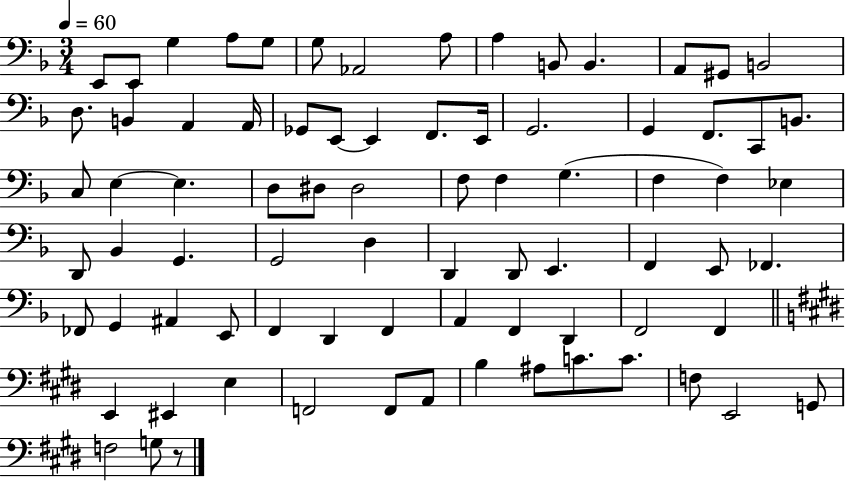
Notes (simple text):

E2/e E2/e G3/q A3/e G3/e G3/e Ab2/h A3/e A3/q B2/e B2/q. A2/e G#2/e B2/h D3/e. B2/q A2/q A2/s Gb2/e E2/e E2/q F2/e. E2/s G2/h. G2/q F2/e. C2/e B2/e. C3/e E3/q E3/q. D3/e D#3/e D#3/h F3/e F3/q G3/q. F3/q F3/q Eb3/q D2/e Bb2/q G2/q. G2/h D3/q D2/q D2/e E2/q. F2/q E2/e Fb2/q. Fb2/e G2/q A#2/q E2/e F2/q D2/q F2/q A2/q F2/q D2/q F2/h F2/q E2/q E#2/q E3/q F2/h F2/e A2/e B3/q A#3/e C4/e. C4/e. F3/e E2/h G2/e F3/h G3/e R/e